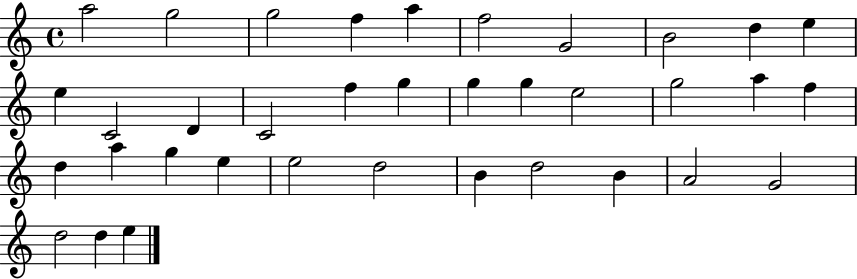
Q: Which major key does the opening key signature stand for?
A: C major